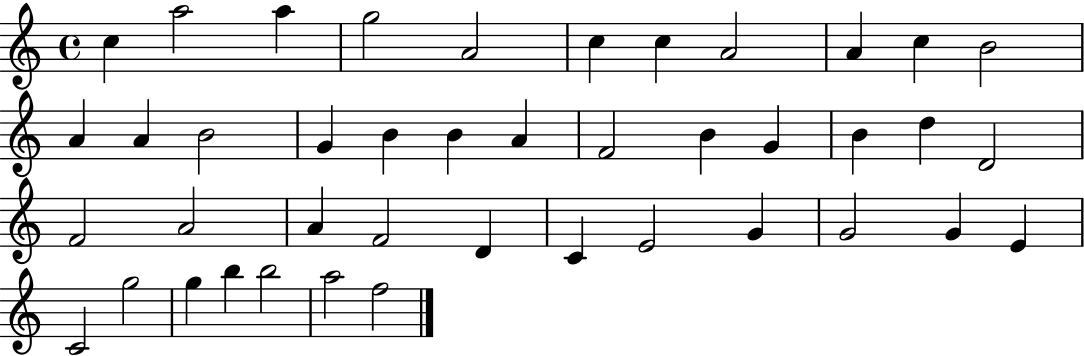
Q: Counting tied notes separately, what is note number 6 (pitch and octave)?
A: C5